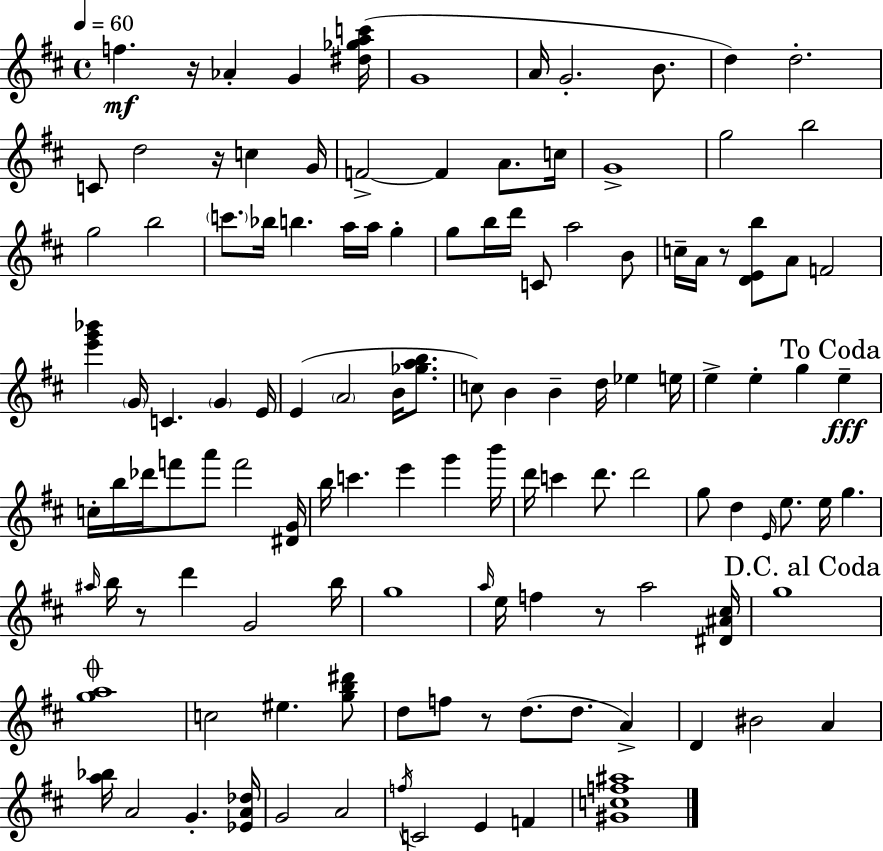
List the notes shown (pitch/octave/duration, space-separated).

F5/q. R/s Ab4/q G4/q [D#5,Gb5,A5,C6]/s G4/w A4/s G4/h. B4/e. D5/q D5/h. C4/e D5/h R/s C5/q G4/s F4/h F4/q A4/e. C5/s G4/w G5/h B5/h G5/h B5/h C6/e. Bb5/s B5/q. A5/s A5/s G5/q G5/e B5/s D6/s C4/e A5/h B4/e C5/s A4/s R/e [D4,E4,B5]/e A4/e F4/h [E6,G6,Bb6]/q G4/s C4/q. G4/q E4/s E4/q A4/h B4/s [Gb5,A5,B5]/e. C5/e B4/q B4/q D5/s Eb5/q E5/s E5/q E5/q G5/q E5/q C5/s B5/s Db6/s F6/e A6/e F6/h [D#4,G4]/s B5/s C6/q. E6/q G6/q B6/s D6/s C6/q D6/e. D6/h G5/e D5/q {E4/s} E5/e. E5/s G5/q. {A#5/s} B5/s R/e D6/q G4/h B5/s G5/w {A5/s} E5/s F5/q R/e A5/h [D#4,A#4,C#5]/s G5/w [G5,A5]/w C5/h E#5/q. [G5,B5,D#6]/e D5/e F5/e R/e D5/e. D5/e. A4/q D4/q B#4/h A4/q [A5,Bb5]/s A4/h G4/q. [Eb4,A4,Db5]/s G4/h A4/h {F5/s} C4/h E4/q F4/q [G#4,C5,F5,A#5]/w